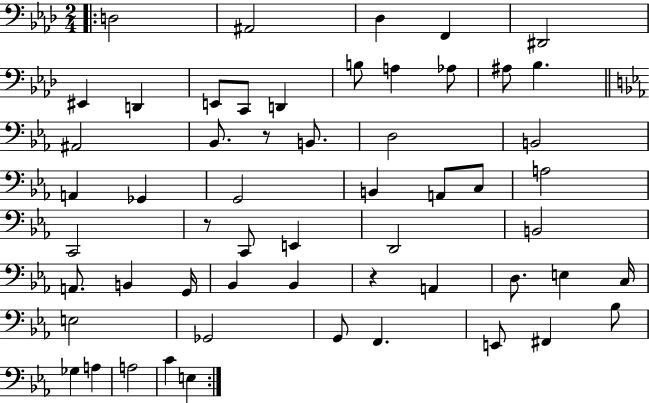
{
  \clef bass
  \numericTimeSignature
  \time 2/4
  \key aes \major
  \repeat volta 2 { \bar ".|:" d2 | ais,2 | des4 f,4 | dis,2 | \break eis,4 d,4 | e,8 c,8 d,4 | b8 a4 aes8 | ais8 bes4. | \break \bar "||" \break \key ees \major ais,2 | bes,8. r8 b,8. | d2 | b,2 | \break a,4 ges,4 | g,2 | b,4 a,8 c8 | a2 | \break c,2 | r8 c,8 e,4 | d,2 | b,2 | \break a,8. b,4 g,16 | bes,4 bes,4 | r4 a,4 | d8. e4 c16 | \break e2 | ges,2 | g,8 f,4. | e,8 fis,4 bes8 | \break ges4 a4 | a2 | c'4 e4 | }
}